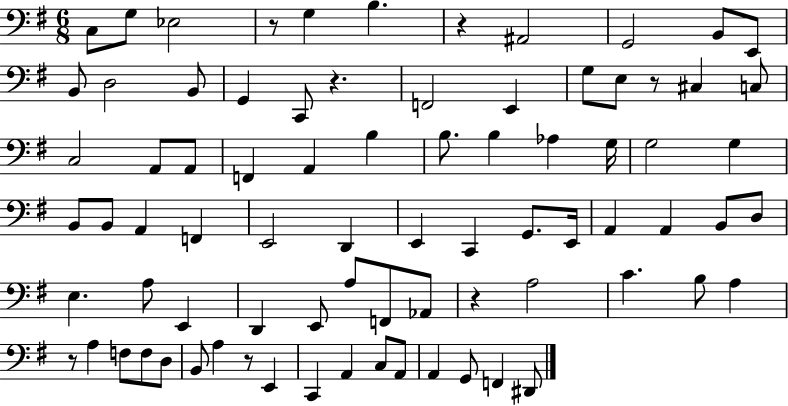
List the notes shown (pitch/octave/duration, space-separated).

C3/e G3/e Eb3/h R/e G3/q B3/q. R/q A#2/h G2/h B2/e E2/e B2/e D3/h B2/e G2/q C2/e R/q. F2/h E2/q G3/e E3/e R/e C#3/q C3/e C3/h A2/e A2/e F2/q A2/q B3/q B3/e. B3/q Ab3/q G3/s G3/h G3/q B2/e B2/e A2/q F2/q E2/h D2/q E2/q C2/q G2/e. E2/s A2/q A2/q B2/e D3/e E3/q. A3/e E2/q D2/q E2/e A3/e F2/e Ab2/e R/q A3/h C4/q. B3/e A3/q R/e A3/q F3/e F3/e D3/e B2/e A3/q R/e E2/q C2/q A2/q C3/e A2/e A2/q G2/e F2/q D#2/e